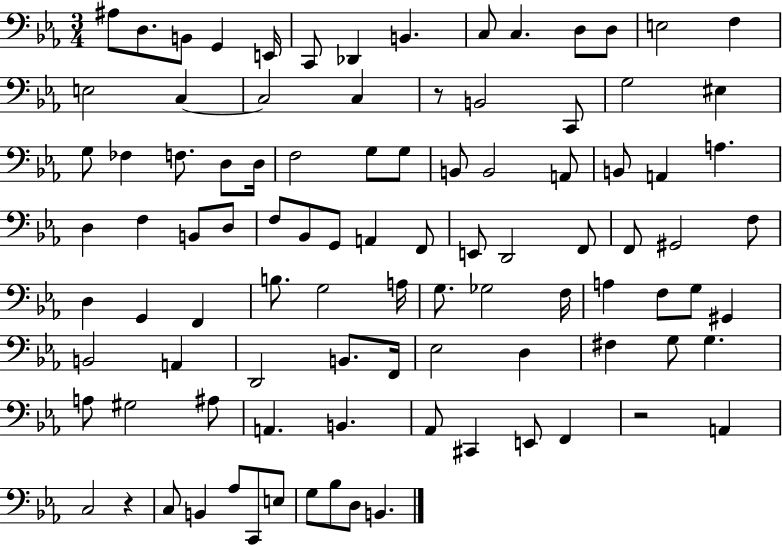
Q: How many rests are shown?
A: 3